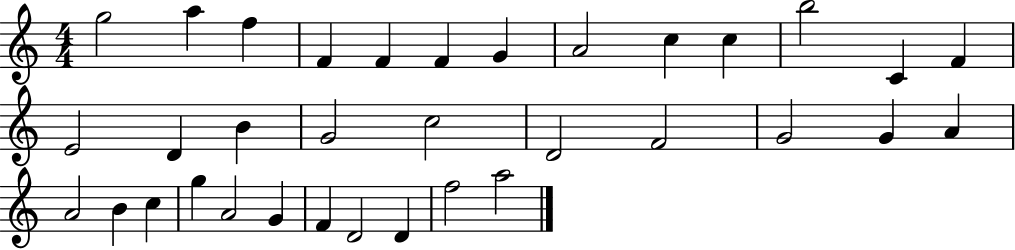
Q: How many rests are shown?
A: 0